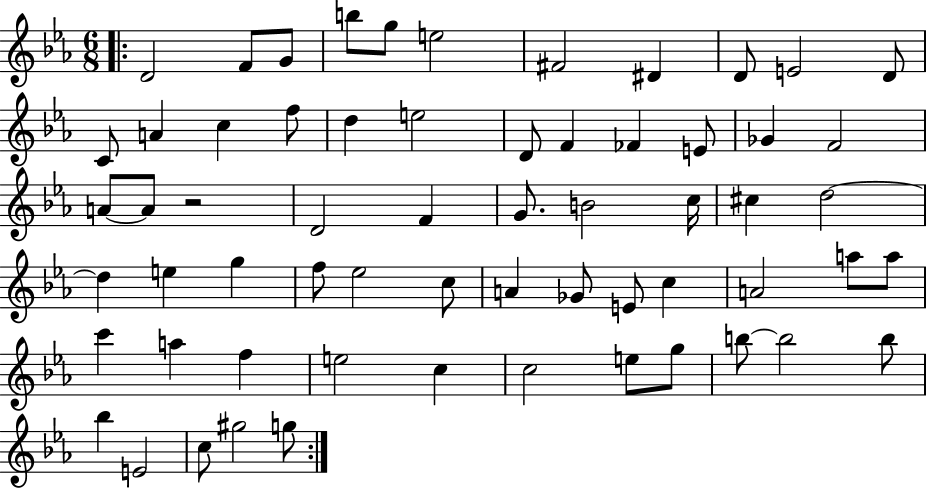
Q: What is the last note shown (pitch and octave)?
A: G5